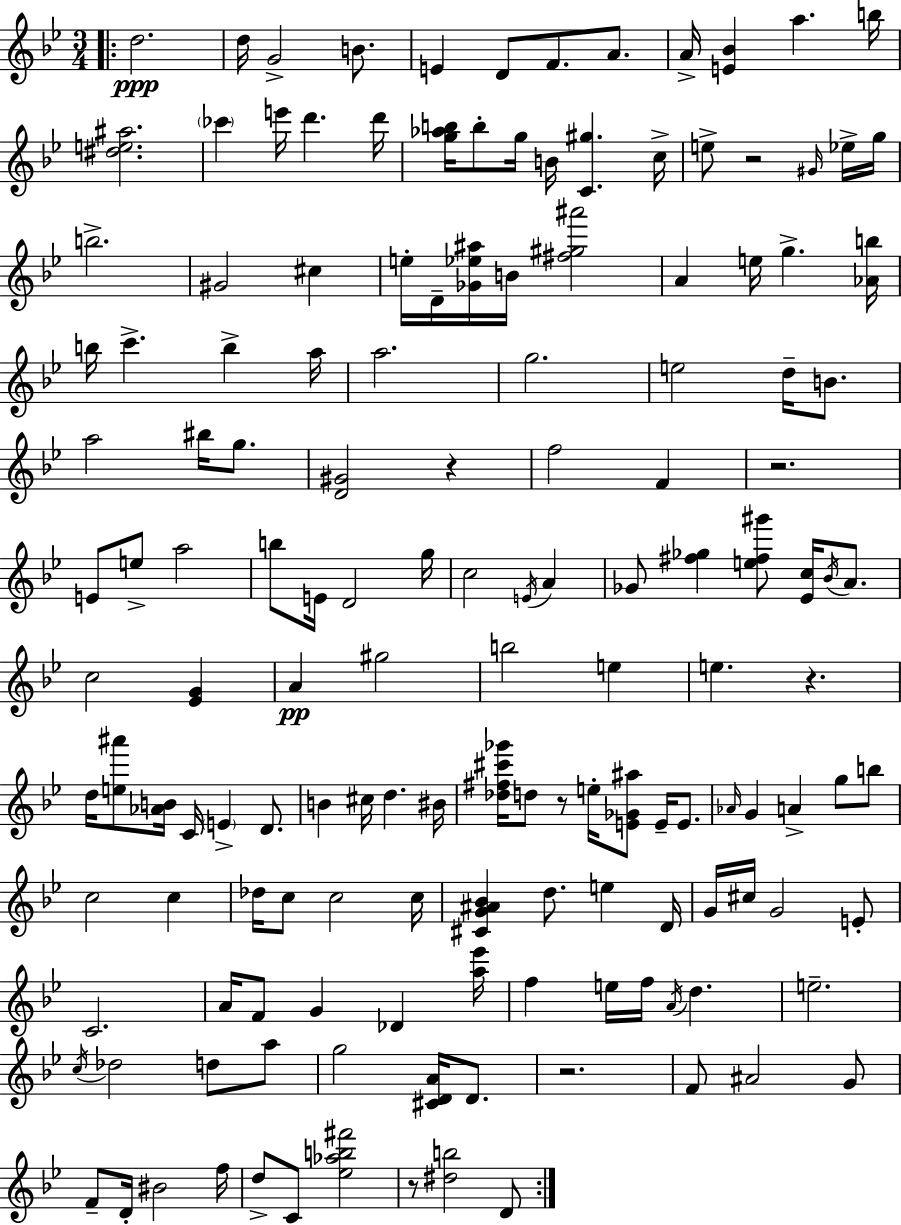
{
  \clef treble
  \numericTimeSignature
  \time 3/4
  \key g \minor
  \repeat volta 2 { \bar ".|:" d''2.\ppp | d''16 g'2-> b'8. | e'4 d'8 f'8. a'8. | a'16-> <e' bes'>4 a''4. b''16 | \break <dis'' e'' ais''>2. | \parenthesize ces'''4 e'''16 d'''4. d'''16 | <g'' aes'' b''>16 b''8-. g''16 b'16 <c' gis''>4. c''16-> | e''8-> r2 \grace { gis'16 } ees''16-> g''16 | \break b''2.-> | gis'2 cis''4 | e''16-. d'16-- <ges' ees'' ais''>16 b'16 <fis'' gis'' ais'''>2 | a'4 e''16 g''4.-> <aes' b''>16 | \break b''16 c'''4.-> b''4-> a''16 | a''2. | g''2. | e''2 d''16-- b'8. | \break a''2 bis''16 g''8. | <d' gis'>2 r4 | f''2 f'4 | r2. | \break e'8 e''8-> a''2 | b''8 e'16 d'2 g''16 | c''2 \acciaccatura { e'16 } a'4 | ges'8 <fis'' ges''>4 <e'' fis'' gis'''>8 <ees' c''>16 \acciaccatura { bes'16 } a'8. | \break c''2 <ees' g'>4 | a'4\pp gis''2 | b''2 e''4 | e''4. r4. | \break d''16 <e'' ais'''>8 <aes' b'>16 c'16 \parenthesize e'4-> d'8. | b'4 cis''16 d''4. bis'16 | <des'' fis'' cis''' ges'''>16 d''8 r8 e''16-. <e' ges' ais''>8 e'16-- e'8. | \grace { aes'16 } g'4 a'4-> g''8 b''8 | \break c''2 c''4 | des''16 c''8 c''2 c''16 | <cis' g' ais' bes'>4 d''8. e''4 d'16 | g'16 cis''16 g'2 e'8-. | \break c'2. | a'16 f'8 g'4 des'4 <a'' ees'''>16 | f''4 e''16 f''16 \acciaccatura { a'16 } d''4. | e''2.-- | \break \acciaccatura { c''16 } des''2 d''8 a''8 | g''2 <cis' d' a'>16 d'8. | r2. | f'8 ais'2 g'8 | \break f'8-- d'16-. bis'2 f''16 | d''8-> c'8 <ees'' aes'' b'' fis'''>2 | r8 <dis'' b''>2 d'8 | }
}